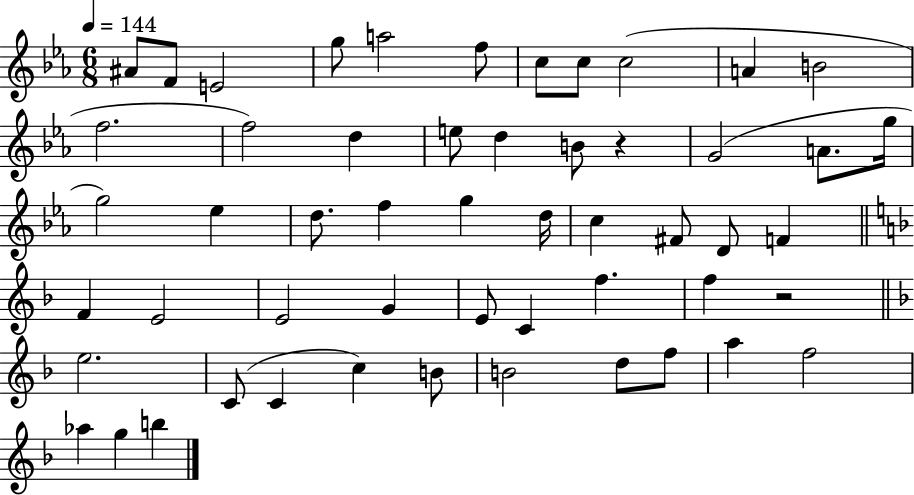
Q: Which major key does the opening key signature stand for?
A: Eb major